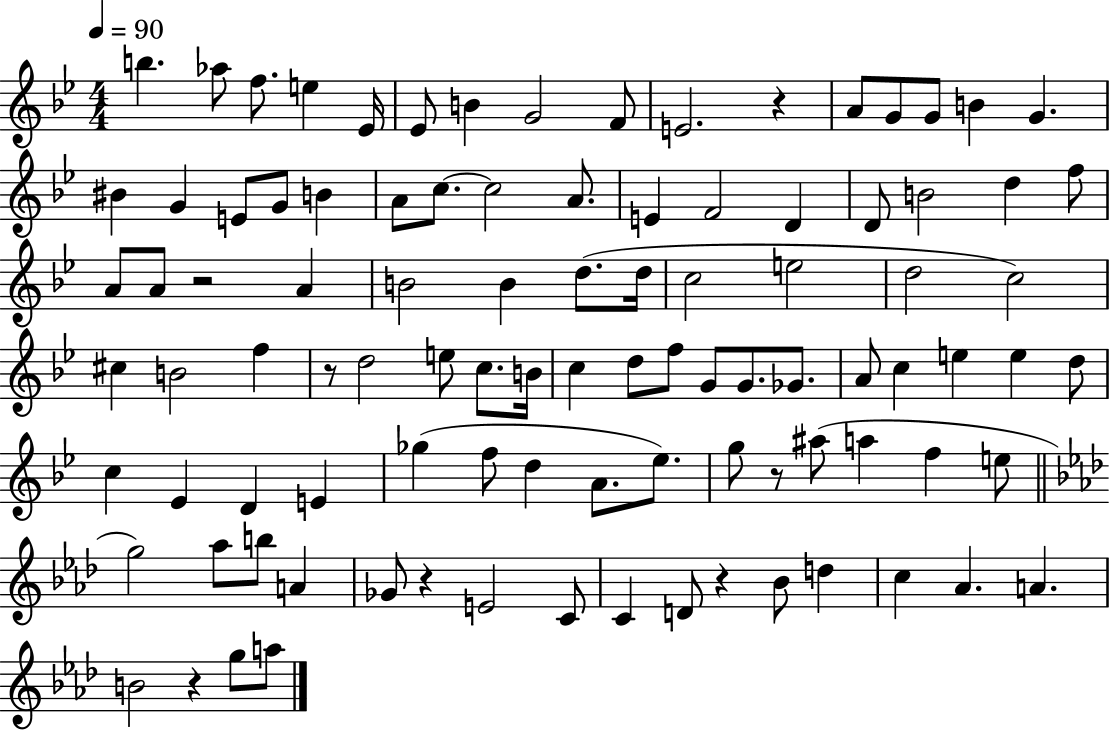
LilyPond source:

{
  \clef treble
  \numericTimeSignature
  \time 4/4
  \key bes \major
  \tempo 4 = 90
  b''4. aes''8 f''8. e''4 ees'16 | ees'8 b'4 g'2 f'8 | e'2. r4 | a'8 g'8 g'8 b'4 g'4. | \break bis'4 g'4 e'8 g'8 b'4 | a'8 c''8.~ c''2 a'8. | e'4 f'2 d'4 | d'8 b'2 d''4 f''8 | \break a'8 a'8 r2 a'4 | b'2 b'4 d''8.( d''16 | c''2 e''2 | d''2 c''2) | \break cis''4 b'2 f''4 | r8 d''2 e''8 c''8. b'16 | c''4 d''8 f''8 g'8 g'8. ges'8. | a'8 c''4 e''4 e''4 d''8 | \break c''4 ees'4 d'4 e'4 | ges''4( f''8 d''4 a'8. ees''8.) | g''8 r8 ais''8( a''4 f''4 e''8 | \bar "||" \break \key aes \major g''2) aes''8 b''8 a'4 | ges'8 r4 e'2 c'8 | c'4 d'8 r4 bes'8 d''4 | c''4 aes'4. a'4. | \break b'2 r4 g''8 a''8 | \bar "|."
}